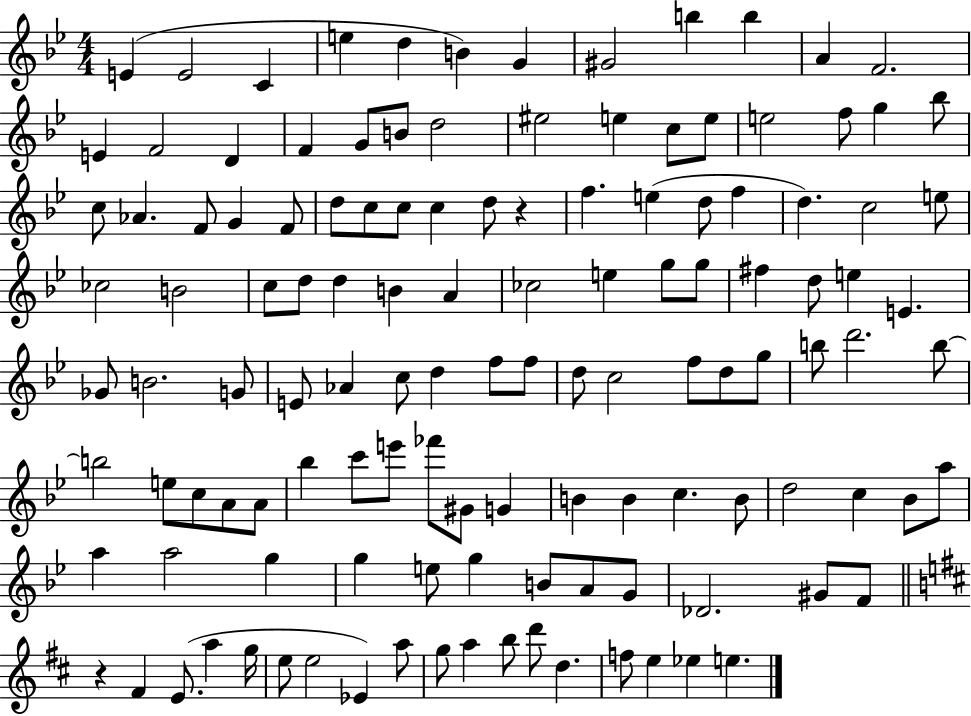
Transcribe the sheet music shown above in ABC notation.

X:1
T:
M:4/4
L:1/8
K:Bb
(=E2 =E4 C2 | =e2 d2 =B2) G2 | ^G4 =b2 =b2 | A2 F6 |
=E2 F4 D2 | F2 G =B d4 | ^e4 =e2 c =e | =e4 f g2 b |
c _A3 F G2 F | d c c c2 d z2 | f3 (=e2 d f2 | d3) c4 =e |
_c4 =B4 | c d d2 =B2 A2 | _c4 =e2 g g | ^f2 d =e2 =E3 |
_G =B6 =G | =E _A2 c d2 f f | d c4 f d g | =b d'6 =b- |
=b4 =e c A A | b2 c' =e' _f' ^G =G2 | =B2 =B2 c3 =B | d4 c2 B a |
a2 a4 g2 | g2 =e g2 =B A G | _D6 ^G F ||
K:D
z2 F2 (E3/2 a2 g/2 | e e4 _E2) a | g a2 b d' d3 | =f e2 _e2 =e3 |]